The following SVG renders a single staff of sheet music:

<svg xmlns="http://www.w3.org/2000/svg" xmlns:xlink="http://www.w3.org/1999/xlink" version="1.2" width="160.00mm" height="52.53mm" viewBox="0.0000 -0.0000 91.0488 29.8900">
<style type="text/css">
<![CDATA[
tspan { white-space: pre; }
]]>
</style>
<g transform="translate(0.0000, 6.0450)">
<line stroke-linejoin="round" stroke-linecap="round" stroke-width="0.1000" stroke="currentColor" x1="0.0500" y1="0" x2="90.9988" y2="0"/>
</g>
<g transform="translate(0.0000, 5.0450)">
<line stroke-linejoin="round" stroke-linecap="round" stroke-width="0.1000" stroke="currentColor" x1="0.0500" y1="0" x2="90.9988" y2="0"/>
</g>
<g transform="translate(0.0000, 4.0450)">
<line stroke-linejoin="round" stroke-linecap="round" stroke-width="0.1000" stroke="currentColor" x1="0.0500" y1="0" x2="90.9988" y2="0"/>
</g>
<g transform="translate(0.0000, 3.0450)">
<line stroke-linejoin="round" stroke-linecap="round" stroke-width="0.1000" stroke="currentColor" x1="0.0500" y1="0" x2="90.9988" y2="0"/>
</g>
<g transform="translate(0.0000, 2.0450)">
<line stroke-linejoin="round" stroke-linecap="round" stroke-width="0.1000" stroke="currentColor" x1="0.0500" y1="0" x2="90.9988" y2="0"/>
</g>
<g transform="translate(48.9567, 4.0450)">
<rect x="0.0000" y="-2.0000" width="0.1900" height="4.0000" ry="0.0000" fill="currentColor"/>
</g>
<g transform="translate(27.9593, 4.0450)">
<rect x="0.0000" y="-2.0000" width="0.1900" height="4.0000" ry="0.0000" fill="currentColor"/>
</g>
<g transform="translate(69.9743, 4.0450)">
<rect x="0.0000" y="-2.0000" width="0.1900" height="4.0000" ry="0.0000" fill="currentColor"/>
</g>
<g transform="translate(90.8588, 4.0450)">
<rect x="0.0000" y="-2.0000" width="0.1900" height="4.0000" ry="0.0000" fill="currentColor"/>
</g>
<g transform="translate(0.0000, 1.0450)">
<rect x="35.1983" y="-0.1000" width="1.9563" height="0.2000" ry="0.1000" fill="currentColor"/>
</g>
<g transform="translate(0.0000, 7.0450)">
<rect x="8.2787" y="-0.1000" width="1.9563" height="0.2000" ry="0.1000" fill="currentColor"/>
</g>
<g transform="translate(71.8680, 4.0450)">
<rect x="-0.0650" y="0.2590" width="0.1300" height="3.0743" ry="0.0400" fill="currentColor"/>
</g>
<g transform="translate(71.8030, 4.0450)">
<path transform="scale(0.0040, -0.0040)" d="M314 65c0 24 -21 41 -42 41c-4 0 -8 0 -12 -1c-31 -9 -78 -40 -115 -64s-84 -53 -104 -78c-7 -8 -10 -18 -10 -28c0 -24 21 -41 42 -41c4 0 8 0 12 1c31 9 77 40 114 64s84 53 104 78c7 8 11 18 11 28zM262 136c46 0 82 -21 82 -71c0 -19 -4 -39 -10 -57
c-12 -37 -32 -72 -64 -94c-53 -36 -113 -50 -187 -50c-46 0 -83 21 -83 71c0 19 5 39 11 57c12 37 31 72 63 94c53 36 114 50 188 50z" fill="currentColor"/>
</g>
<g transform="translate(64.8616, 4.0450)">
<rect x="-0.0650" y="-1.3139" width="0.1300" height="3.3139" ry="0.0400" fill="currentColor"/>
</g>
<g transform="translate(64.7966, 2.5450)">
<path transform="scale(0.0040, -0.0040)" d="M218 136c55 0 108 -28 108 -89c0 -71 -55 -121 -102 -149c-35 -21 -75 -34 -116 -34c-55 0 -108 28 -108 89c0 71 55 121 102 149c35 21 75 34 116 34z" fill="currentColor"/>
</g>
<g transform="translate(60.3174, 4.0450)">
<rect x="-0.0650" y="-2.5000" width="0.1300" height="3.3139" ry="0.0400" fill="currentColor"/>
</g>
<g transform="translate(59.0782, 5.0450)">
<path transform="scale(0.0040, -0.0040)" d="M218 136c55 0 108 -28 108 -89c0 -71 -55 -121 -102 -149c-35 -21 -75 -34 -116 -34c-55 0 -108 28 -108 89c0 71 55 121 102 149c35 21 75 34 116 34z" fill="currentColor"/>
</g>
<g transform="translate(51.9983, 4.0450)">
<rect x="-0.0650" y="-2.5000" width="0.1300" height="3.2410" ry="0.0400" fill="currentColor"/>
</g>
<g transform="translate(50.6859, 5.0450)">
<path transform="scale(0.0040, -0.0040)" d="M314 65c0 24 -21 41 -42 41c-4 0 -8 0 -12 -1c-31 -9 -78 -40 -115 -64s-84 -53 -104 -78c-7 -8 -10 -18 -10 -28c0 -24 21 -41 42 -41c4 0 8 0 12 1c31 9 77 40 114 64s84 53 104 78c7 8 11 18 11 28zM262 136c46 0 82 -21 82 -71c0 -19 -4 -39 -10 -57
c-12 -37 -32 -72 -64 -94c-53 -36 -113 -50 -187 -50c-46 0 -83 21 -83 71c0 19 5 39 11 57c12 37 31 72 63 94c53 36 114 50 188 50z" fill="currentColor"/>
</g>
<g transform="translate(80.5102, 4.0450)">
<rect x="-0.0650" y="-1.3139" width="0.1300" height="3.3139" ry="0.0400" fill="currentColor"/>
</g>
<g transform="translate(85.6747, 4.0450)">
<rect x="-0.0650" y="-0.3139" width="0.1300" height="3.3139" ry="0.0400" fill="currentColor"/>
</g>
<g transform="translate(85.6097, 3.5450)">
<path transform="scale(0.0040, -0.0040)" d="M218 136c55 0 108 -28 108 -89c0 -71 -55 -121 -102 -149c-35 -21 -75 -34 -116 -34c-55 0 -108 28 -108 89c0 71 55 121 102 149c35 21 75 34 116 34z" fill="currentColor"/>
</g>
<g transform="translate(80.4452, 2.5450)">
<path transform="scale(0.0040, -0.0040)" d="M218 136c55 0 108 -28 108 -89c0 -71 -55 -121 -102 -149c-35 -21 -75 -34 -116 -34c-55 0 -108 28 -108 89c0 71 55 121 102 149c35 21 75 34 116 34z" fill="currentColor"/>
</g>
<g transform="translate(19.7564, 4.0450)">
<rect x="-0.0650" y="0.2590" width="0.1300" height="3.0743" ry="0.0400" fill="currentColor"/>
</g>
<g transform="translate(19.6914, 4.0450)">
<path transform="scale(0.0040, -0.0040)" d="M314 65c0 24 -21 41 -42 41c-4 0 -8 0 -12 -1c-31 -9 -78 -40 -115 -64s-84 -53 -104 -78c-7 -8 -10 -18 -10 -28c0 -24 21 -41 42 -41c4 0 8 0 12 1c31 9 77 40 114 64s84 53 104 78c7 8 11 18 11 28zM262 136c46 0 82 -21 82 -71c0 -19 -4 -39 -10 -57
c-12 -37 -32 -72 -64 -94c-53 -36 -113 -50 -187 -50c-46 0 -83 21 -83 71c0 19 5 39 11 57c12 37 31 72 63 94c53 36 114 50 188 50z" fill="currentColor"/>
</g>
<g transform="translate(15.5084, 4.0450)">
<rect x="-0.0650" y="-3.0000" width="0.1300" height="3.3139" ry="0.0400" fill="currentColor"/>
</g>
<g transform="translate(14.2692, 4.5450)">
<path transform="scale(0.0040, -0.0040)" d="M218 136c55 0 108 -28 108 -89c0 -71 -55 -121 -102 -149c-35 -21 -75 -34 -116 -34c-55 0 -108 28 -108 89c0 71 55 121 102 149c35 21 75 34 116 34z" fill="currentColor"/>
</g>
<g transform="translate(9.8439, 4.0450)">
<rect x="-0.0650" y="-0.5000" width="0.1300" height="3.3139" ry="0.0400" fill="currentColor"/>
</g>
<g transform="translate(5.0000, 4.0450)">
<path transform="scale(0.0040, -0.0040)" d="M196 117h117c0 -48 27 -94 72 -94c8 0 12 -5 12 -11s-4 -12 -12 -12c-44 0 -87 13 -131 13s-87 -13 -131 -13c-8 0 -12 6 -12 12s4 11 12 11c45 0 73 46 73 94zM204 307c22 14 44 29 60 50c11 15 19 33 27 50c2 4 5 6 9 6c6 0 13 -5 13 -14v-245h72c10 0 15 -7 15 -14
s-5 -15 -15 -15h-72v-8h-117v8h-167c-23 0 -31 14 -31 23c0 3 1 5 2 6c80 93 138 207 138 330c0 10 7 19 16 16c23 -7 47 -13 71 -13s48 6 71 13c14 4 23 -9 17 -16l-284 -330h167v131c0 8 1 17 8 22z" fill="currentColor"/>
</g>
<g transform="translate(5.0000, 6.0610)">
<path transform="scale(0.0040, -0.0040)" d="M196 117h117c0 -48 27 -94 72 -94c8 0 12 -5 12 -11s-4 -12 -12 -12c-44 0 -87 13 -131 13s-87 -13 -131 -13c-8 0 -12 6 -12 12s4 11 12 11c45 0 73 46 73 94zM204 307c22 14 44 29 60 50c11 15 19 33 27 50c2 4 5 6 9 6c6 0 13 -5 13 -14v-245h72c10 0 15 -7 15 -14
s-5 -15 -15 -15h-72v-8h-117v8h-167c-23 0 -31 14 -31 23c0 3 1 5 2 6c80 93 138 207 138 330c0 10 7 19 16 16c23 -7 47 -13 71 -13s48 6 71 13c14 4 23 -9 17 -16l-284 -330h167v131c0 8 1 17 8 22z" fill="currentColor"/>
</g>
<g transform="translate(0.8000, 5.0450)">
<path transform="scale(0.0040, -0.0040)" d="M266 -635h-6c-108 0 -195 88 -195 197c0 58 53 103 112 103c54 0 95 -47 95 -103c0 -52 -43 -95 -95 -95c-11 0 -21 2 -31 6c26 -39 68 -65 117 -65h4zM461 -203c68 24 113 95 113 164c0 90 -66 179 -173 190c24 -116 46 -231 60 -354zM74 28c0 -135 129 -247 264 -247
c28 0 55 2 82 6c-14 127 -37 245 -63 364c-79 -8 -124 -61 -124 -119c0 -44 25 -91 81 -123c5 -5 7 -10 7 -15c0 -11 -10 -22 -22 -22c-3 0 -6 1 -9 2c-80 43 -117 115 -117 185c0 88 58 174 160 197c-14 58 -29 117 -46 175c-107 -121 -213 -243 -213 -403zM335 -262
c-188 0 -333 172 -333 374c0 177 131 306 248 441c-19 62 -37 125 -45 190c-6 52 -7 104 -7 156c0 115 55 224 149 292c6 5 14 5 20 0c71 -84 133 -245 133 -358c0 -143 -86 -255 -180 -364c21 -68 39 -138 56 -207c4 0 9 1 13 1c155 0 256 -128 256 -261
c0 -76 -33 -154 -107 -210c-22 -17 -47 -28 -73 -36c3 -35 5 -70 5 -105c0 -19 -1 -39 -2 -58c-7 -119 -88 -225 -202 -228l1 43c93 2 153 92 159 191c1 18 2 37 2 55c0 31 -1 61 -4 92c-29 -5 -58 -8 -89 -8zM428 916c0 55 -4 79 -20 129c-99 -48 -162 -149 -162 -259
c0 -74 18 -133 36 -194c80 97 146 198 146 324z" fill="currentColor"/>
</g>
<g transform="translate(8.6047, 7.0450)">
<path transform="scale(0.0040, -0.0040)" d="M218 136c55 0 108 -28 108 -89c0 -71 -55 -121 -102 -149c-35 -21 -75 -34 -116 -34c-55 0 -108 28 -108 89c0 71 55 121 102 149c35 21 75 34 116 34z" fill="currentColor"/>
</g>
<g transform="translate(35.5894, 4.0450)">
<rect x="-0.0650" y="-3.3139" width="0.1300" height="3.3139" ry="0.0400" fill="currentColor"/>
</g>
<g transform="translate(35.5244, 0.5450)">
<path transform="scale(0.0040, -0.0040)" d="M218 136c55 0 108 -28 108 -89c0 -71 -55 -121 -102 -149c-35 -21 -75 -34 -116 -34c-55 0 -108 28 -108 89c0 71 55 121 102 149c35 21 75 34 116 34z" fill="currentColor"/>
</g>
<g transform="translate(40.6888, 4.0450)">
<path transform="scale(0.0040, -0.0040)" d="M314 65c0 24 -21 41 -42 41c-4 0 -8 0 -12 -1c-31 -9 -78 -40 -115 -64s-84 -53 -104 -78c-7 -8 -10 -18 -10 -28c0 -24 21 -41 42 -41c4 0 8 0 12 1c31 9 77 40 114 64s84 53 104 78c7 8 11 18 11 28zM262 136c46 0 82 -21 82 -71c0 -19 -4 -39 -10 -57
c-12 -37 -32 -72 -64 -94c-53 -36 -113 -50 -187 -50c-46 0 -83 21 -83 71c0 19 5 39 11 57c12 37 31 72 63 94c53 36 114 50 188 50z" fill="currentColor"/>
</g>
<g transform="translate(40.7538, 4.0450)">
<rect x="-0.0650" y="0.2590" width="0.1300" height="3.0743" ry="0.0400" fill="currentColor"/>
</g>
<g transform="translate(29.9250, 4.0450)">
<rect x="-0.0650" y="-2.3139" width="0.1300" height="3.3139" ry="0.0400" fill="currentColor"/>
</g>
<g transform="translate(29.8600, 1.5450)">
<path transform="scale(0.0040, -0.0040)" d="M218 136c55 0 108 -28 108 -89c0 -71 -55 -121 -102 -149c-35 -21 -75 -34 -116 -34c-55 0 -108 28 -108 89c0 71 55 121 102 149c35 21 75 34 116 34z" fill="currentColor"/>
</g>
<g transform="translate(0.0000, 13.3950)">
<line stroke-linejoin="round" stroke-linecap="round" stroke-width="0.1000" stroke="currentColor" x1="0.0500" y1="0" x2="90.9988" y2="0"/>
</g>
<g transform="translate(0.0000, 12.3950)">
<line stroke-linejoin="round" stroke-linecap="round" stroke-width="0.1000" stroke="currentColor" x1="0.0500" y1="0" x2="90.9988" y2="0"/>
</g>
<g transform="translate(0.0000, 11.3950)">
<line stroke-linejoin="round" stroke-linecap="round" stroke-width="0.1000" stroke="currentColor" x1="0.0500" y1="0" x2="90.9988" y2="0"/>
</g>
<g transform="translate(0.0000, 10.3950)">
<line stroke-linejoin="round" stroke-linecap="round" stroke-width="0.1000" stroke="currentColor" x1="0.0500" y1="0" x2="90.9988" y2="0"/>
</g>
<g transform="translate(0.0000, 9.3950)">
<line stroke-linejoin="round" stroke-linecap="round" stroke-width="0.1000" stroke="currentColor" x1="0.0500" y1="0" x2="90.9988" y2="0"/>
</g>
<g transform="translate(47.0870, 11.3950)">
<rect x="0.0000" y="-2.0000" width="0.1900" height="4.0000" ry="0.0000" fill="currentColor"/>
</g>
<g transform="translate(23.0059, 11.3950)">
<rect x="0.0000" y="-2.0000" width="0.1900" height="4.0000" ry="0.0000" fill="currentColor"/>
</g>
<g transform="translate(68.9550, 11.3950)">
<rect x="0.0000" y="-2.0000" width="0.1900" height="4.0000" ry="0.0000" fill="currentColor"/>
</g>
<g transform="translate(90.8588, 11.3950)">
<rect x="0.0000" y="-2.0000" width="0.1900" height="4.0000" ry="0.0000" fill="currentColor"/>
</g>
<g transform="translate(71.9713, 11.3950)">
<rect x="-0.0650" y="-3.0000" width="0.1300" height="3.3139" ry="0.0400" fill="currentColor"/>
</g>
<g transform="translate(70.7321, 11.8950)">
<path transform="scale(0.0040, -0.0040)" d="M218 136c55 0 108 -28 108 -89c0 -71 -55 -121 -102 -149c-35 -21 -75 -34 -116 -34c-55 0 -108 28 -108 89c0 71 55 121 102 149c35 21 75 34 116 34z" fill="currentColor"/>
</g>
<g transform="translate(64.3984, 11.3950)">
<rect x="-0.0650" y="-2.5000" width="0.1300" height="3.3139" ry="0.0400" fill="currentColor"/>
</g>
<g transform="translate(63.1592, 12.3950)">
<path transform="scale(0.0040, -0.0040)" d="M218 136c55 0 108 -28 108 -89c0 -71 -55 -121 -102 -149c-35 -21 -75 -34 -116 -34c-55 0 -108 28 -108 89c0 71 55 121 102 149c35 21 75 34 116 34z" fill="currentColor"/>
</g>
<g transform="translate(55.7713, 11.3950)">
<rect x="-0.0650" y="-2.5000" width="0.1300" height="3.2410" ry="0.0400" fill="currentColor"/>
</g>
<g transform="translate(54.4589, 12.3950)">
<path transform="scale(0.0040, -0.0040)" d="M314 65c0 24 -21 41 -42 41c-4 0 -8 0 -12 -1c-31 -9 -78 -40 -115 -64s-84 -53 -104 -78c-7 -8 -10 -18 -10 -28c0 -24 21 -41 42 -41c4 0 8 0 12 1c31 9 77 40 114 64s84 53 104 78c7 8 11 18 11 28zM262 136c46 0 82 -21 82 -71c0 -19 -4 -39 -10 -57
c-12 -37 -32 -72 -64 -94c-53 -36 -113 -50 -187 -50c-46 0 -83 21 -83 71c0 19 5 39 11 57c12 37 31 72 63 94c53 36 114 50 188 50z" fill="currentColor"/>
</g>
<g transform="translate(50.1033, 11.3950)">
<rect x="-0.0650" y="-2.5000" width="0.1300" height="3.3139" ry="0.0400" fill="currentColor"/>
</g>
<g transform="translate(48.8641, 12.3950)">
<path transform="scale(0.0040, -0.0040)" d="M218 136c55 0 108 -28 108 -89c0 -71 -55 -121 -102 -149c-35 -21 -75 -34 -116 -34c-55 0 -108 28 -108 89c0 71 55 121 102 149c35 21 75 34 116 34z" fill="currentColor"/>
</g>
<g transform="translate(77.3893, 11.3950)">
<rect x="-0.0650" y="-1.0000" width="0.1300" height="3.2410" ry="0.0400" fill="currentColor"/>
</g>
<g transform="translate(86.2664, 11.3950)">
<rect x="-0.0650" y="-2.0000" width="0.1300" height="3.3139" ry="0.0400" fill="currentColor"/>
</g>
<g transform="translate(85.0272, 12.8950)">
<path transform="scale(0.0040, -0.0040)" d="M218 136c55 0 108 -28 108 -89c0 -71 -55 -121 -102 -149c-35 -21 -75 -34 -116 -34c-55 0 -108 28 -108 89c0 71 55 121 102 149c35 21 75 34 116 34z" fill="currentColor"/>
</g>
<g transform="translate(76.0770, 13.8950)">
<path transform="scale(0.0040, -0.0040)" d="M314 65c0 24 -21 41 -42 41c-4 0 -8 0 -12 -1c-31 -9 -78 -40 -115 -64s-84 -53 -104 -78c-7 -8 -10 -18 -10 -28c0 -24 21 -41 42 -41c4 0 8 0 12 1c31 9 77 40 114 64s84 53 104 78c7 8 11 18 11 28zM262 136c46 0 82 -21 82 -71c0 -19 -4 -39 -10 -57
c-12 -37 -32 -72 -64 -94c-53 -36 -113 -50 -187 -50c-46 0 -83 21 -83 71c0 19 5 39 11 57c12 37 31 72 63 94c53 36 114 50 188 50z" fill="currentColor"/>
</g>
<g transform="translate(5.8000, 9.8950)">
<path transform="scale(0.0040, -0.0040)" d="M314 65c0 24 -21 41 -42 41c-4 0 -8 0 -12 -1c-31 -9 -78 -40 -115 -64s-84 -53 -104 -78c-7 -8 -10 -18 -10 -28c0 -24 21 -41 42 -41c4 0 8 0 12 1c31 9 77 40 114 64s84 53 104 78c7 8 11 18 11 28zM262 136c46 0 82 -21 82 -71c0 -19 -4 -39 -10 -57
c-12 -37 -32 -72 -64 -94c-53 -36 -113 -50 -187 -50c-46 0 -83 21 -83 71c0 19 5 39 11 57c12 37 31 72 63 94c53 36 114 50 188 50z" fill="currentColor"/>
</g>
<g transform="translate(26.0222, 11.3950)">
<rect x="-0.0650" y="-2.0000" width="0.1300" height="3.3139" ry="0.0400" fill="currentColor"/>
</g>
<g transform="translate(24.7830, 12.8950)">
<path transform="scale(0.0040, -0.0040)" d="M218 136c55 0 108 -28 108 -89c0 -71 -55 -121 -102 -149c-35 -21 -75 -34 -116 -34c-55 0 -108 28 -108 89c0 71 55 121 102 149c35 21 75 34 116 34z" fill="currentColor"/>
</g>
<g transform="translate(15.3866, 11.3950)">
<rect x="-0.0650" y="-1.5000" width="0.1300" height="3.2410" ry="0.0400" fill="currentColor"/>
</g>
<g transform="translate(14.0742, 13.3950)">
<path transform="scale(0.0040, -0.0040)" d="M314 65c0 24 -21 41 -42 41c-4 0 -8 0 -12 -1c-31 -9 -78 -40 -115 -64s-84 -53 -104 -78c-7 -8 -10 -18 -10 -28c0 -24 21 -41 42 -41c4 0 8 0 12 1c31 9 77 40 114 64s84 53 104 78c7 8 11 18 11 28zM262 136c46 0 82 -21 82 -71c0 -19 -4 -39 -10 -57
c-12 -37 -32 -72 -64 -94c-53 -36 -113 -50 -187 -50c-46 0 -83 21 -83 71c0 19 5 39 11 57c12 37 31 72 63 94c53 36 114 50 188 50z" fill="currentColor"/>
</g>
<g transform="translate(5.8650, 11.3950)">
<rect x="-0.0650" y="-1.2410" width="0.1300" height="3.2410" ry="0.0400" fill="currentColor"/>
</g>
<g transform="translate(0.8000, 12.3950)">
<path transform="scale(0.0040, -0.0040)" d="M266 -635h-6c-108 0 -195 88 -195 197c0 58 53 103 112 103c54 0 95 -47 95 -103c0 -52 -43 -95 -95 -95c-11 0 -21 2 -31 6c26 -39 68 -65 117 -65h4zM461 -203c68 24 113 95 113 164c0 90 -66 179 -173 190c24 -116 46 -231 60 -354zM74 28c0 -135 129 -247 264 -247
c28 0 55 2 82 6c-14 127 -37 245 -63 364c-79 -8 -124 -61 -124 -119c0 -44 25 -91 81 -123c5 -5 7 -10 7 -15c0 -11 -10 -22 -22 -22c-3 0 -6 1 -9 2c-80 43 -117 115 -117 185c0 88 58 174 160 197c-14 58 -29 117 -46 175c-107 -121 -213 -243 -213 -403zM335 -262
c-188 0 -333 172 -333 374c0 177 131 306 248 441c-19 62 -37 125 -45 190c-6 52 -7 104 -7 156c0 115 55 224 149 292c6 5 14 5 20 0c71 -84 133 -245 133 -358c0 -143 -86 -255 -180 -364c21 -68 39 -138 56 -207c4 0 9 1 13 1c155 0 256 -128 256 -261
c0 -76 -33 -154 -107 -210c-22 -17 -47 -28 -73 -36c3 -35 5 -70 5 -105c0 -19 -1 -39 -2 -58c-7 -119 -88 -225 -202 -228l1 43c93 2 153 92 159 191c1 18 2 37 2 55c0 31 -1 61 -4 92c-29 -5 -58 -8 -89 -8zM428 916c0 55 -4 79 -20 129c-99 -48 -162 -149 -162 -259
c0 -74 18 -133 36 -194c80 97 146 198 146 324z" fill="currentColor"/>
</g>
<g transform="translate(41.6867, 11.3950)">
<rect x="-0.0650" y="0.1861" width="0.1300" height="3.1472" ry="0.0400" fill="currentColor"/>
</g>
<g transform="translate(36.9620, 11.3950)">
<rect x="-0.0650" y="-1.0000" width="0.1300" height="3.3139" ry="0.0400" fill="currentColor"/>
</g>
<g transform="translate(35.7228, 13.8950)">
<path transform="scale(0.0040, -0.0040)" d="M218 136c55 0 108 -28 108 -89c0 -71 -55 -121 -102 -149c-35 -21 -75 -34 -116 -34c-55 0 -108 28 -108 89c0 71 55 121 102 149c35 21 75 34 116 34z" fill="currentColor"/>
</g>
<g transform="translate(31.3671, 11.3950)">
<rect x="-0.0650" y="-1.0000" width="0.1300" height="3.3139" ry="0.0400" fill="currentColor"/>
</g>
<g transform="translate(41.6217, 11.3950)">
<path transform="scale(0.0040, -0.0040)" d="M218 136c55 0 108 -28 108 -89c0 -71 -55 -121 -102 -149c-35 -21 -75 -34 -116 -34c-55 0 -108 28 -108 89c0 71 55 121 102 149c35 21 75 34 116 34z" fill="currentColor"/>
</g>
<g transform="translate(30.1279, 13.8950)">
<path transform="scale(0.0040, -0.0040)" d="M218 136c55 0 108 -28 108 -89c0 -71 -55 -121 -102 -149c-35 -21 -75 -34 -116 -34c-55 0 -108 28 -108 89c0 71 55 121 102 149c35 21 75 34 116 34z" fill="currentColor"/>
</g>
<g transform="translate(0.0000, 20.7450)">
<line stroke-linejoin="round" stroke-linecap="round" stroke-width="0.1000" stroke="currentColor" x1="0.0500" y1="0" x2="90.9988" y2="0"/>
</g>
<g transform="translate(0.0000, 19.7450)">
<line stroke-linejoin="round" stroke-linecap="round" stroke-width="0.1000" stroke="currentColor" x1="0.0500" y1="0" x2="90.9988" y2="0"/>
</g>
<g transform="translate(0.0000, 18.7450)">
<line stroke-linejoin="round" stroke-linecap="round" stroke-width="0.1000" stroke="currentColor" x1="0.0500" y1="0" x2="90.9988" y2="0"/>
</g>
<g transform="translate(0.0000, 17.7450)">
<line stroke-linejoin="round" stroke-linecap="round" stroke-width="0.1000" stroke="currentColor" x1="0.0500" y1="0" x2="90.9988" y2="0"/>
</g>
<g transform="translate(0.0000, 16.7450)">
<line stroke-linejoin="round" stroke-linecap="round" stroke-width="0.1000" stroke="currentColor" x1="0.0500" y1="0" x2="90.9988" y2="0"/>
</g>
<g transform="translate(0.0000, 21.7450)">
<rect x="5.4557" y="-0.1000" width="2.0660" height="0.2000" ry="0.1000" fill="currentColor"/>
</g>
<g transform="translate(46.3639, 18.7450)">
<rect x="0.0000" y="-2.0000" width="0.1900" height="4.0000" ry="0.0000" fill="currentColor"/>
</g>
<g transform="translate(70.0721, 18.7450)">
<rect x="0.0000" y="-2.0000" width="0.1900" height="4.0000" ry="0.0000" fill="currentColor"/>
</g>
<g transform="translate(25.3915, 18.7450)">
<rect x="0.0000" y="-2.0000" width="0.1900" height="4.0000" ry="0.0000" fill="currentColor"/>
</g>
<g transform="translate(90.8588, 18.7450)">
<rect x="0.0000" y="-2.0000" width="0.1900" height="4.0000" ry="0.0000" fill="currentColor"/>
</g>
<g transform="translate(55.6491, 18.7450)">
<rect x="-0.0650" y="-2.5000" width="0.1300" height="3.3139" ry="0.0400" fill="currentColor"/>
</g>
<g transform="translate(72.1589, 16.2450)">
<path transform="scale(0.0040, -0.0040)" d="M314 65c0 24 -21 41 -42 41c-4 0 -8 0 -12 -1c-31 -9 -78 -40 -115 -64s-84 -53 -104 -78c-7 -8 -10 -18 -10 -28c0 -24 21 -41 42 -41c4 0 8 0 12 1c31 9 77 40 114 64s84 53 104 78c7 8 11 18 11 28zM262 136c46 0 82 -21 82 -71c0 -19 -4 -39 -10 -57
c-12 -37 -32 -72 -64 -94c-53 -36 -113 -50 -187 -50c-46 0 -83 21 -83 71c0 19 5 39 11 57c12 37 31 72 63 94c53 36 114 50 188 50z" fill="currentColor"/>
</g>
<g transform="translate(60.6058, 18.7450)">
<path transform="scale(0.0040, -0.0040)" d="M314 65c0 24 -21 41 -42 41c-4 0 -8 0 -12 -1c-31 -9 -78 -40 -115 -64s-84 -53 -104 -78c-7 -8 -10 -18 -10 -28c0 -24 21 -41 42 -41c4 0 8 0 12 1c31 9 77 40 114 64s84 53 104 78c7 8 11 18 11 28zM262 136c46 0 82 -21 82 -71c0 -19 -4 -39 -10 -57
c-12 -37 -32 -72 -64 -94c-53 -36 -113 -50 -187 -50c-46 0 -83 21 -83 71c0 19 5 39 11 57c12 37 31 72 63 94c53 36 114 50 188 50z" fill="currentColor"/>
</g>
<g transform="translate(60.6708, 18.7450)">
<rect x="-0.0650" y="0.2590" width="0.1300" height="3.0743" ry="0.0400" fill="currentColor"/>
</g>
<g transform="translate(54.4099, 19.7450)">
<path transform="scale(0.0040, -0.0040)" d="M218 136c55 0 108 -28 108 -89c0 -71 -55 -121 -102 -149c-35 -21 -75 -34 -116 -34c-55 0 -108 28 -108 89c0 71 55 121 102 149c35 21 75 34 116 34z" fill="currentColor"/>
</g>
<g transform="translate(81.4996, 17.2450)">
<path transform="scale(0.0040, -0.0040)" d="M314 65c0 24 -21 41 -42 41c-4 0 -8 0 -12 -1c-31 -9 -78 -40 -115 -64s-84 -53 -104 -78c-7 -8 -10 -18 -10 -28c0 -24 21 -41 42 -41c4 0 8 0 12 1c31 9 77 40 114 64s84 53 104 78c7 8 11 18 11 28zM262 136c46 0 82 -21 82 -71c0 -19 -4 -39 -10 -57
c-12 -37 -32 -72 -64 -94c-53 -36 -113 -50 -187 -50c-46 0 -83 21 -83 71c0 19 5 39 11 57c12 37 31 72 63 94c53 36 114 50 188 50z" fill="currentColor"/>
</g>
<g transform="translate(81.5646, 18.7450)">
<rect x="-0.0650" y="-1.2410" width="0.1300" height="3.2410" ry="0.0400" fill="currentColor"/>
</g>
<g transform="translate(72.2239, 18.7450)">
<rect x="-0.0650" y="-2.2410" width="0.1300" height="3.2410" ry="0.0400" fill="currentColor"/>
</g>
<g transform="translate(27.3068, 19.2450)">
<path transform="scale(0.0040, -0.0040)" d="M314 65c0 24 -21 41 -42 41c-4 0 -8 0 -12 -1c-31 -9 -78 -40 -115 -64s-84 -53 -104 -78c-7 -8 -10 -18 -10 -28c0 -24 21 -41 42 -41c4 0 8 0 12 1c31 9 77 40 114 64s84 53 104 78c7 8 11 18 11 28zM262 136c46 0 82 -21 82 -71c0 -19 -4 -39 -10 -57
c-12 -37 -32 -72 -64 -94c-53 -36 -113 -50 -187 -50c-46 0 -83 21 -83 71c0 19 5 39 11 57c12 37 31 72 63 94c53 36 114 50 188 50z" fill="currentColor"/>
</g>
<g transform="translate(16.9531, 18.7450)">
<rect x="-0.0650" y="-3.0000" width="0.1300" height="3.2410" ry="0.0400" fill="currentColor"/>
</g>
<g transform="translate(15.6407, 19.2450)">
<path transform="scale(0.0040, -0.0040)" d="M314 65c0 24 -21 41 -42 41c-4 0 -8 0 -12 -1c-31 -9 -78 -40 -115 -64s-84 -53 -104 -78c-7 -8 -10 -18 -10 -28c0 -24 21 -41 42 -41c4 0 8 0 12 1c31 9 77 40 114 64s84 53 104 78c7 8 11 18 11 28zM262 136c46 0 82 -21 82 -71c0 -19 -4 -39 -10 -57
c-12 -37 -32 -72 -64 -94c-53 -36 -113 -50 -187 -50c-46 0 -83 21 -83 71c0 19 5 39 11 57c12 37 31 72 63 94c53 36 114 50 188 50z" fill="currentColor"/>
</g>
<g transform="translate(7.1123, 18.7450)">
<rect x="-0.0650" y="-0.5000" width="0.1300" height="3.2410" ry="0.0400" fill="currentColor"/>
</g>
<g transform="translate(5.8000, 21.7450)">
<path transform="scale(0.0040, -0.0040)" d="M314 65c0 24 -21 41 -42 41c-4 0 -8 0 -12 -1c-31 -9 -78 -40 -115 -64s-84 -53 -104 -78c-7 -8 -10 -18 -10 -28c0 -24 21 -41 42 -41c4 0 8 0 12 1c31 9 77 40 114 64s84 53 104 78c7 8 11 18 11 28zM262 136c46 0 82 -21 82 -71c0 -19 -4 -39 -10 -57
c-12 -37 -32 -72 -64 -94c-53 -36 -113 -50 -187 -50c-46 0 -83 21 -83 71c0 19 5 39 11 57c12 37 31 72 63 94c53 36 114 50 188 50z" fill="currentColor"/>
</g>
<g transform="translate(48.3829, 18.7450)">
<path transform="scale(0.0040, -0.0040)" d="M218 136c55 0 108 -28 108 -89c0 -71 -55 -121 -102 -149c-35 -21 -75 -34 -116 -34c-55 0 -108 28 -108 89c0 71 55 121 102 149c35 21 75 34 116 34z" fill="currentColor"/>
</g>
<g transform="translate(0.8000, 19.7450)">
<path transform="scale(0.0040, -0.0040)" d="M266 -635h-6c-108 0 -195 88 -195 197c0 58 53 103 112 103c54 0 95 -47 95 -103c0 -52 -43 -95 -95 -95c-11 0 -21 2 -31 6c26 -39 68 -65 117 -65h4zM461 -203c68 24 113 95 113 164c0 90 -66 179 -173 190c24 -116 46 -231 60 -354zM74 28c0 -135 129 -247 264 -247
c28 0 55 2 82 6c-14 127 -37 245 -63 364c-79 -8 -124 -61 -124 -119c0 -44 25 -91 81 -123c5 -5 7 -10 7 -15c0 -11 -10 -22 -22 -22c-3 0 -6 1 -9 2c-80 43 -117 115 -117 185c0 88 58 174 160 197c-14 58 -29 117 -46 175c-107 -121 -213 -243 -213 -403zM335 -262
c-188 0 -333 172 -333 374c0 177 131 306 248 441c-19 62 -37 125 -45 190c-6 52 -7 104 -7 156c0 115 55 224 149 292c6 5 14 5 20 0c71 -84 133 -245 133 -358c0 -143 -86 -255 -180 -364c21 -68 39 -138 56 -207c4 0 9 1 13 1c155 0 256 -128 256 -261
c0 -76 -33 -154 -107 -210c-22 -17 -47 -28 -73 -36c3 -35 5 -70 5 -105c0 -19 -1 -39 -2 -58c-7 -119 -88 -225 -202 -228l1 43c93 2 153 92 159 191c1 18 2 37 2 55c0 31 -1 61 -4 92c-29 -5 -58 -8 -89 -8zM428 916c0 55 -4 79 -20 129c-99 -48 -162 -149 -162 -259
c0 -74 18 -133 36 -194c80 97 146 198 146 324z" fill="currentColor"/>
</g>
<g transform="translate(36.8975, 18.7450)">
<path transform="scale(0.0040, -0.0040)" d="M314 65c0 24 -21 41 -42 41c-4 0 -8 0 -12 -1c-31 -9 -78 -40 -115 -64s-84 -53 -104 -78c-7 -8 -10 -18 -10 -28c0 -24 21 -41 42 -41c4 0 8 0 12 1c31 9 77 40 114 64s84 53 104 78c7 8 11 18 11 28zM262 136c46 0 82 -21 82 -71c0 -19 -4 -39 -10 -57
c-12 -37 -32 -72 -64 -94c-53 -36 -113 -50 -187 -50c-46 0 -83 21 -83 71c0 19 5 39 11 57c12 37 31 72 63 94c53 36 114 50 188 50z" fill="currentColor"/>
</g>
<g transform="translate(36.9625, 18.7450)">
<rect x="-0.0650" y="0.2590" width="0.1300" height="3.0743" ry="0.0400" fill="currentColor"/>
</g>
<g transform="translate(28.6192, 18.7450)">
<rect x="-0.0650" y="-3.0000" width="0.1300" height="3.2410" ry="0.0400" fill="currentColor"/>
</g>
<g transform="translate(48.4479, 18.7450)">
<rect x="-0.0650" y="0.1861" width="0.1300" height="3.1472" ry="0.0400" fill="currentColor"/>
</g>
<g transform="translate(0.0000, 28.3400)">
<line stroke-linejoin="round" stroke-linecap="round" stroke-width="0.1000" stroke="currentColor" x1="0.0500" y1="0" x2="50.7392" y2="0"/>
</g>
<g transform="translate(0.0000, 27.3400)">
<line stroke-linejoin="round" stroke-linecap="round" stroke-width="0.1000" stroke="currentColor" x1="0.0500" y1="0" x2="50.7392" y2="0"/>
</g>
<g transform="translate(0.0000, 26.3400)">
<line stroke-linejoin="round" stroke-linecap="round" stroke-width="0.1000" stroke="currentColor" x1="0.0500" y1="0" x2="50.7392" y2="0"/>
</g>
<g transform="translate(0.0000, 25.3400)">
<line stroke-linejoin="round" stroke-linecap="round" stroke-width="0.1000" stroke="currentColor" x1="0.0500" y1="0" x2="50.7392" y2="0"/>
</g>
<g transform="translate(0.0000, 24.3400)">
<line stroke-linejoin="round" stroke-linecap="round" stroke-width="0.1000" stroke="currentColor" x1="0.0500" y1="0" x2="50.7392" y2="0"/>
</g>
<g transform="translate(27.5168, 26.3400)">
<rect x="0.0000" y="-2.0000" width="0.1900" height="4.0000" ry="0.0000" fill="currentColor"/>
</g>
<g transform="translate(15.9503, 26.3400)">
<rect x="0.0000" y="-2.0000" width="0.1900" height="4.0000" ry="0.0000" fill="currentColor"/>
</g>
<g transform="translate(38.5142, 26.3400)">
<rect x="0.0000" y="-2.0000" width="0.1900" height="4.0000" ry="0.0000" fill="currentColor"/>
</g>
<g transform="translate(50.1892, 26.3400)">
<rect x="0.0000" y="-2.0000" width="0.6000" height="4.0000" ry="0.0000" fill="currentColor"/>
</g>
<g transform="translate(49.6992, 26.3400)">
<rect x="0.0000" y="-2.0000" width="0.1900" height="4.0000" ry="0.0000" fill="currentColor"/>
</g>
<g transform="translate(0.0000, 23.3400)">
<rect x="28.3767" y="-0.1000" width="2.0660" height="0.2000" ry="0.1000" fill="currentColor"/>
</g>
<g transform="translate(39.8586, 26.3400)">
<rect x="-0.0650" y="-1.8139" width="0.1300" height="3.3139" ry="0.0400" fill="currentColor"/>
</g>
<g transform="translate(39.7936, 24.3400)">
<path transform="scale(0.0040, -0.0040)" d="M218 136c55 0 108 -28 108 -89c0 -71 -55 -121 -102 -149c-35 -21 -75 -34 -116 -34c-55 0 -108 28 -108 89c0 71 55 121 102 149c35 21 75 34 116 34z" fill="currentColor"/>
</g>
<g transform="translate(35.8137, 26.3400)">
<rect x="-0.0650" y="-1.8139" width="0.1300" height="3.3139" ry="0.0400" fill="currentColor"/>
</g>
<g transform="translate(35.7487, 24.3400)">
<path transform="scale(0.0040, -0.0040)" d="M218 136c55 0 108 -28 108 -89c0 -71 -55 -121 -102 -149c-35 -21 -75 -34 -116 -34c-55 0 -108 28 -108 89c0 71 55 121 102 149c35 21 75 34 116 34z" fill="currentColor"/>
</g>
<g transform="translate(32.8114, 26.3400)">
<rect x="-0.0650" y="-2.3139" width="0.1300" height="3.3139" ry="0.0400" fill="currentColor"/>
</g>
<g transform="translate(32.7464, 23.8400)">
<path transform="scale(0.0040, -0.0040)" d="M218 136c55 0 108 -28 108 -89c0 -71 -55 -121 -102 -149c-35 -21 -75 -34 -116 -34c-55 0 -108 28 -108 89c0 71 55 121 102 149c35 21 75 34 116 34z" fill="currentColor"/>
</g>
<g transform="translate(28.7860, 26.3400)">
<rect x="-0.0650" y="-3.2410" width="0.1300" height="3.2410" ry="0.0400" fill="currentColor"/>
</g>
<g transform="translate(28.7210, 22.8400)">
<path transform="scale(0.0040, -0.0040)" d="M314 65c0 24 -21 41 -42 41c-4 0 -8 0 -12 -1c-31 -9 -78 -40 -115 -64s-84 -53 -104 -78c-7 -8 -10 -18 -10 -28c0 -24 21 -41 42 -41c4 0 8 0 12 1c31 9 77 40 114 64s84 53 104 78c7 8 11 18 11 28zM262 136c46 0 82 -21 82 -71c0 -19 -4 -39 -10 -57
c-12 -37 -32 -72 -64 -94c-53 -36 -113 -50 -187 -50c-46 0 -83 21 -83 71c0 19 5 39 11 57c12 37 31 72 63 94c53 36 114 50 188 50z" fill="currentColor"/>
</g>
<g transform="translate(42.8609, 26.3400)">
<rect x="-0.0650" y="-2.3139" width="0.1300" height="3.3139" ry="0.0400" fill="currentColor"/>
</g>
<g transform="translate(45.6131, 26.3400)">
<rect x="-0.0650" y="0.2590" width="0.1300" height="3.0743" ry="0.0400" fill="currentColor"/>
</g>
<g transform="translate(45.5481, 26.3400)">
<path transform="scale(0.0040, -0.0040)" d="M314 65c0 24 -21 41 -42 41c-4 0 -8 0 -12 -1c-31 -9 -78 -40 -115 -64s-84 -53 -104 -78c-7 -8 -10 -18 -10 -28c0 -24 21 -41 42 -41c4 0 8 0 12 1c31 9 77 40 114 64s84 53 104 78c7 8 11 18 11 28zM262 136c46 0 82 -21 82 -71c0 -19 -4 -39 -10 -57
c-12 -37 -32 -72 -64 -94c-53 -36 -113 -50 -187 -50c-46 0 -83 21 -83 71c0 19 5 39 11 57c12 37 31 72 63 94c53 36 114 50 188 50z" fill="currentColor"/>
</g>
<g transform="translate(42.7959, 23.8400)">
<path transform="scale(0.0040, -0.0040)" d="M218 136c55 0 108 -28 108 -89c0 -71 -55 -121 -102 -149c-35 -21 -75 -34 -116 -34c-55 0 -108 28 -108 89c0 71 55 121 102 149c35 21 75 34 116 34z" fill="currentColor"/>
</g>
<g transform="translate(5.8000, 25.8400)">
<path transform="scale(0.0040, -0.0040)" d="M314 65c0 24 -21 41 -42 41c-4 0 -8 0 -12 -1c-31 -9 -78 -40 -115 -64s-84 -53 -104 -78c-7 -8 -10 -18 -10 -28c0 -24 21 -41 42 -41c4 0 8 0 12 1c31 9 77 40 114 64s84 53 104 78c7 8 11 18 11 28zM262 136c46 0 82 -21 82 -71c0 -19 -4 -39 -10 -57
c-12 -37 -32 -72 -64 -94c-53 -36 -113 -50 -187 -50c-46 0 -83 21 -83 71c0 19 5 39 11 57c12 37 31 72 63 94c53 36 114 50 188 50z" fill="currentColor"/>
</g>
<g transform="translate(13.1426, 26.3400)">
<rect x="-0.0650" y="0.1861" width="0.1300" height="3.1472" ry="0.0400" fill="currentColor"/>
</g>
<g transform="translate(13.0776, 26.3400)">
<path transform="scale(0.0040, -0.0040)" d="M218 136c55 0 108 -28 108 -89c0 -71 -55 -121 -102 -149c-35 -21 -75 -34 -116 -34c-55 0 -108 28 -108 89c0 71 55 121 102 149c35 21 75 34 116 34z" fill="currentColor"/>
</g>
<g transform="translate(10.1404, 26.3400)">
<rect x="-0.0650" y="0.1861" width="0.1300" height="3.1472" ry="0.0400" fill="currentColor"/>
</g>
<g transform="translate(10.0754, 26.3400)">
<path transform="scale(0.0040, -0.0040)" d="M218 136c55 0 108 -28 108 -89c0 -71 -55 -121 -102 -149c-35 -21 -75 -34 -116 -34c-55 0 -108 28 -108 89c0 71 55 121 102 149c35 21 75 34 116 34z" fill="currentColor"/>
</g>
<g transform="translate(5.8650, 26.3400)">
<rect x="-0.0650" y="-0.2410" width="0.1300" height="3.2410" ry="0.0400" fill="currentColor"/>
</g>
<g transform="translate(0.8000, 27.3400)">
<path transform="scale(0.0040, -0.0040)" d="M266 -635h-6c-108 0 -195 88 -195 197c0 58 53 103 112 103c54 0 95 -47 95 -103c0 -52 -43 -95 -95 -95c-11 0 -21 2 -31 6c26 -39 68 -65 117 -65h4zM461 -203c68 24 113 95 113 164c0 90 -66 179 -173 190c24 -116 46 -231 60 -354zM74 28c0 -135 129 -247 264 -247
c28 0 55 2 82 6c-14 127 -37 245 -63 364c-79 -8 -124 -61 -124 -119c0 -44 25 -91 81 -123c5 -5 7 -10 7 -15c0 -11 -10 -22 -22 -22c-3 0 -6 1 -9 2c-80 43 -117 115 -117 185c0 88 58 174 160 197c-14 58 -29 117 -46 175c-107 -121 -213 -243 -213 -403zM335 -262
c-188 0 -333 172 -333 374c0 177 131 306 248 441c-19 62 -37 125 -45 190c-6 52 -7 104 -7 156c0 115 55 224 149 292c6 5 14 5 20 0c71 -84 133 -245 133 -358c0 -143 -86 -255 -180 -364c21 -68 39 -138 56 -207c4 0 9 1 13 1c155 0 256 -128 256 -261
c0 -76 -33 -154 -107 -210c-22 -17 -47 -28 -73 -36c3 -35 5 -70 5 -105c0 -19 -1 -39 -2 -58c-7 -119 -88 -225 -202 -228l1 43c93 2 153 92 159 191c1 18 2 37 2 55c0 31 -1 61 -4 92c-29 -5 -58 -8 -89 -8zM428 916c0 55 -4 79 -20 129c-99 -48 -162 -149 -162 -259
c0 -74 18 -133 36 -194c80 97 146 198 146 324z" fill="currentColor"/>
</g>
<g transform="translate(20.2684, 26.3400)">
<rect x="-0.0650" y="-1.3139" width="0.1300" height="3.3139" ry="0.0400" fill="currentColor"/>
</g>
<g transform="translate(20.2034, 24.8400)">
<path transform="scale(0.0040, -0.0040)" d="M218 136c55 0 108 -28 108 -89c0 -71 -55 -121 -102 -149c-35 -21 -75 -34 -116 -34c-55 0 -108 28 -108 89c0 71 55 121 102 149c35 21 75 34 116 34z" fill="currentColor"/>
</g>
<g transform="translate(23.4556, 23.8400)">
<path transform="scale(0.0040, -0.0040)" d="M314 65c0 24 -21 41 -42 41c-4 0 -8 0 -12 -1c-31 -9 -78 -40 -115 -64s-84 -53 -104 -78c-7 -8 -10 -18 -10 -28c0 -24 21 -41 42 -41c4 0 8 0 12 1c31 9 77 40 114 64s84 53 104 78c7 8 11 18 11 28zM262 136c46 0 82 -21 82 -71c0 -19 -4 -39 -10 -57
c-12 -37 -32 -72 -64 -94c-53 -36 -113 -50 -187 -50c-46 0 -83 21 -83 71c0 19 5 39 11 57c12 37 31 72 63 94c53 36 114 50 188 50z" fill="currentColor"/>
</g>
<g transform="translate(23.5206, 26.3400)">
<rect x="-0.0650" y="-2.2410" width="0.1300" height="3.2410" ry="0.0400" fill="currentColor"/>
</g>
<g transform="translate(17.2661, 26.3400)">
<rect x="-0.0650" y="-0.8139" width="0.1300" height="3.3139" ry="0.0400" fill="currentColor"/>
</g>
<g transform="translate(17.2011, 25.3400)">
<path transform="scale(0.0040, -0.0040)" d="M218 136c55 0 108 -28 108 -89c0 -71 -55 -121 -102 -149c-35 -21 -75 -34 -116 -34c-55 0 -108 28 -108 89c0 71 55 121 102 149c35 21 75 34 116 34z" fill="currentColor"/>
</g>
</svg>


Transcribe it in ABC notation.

X:1
T:
M:4/4
L:1/8
K:C
C2 A2 B4 | g2 b2 B4 | G4 G2 e2 | B4 e2 c2 |
e4 E4 | F2 D2 D2 B2 | G2 G4 G2 | A2 D4 F2 |
C4 A4 | A4 B4 | B2 G2 B4 | g4 e4 |
c4 B2 B2 | d2 e2 g4 | b4 g2 f2 | f2 g2 B4 |]